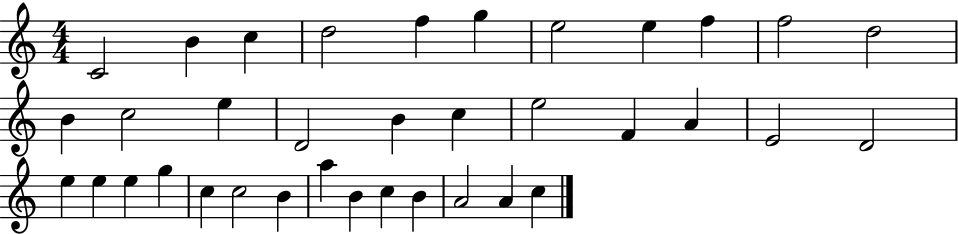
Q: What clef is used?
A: treble